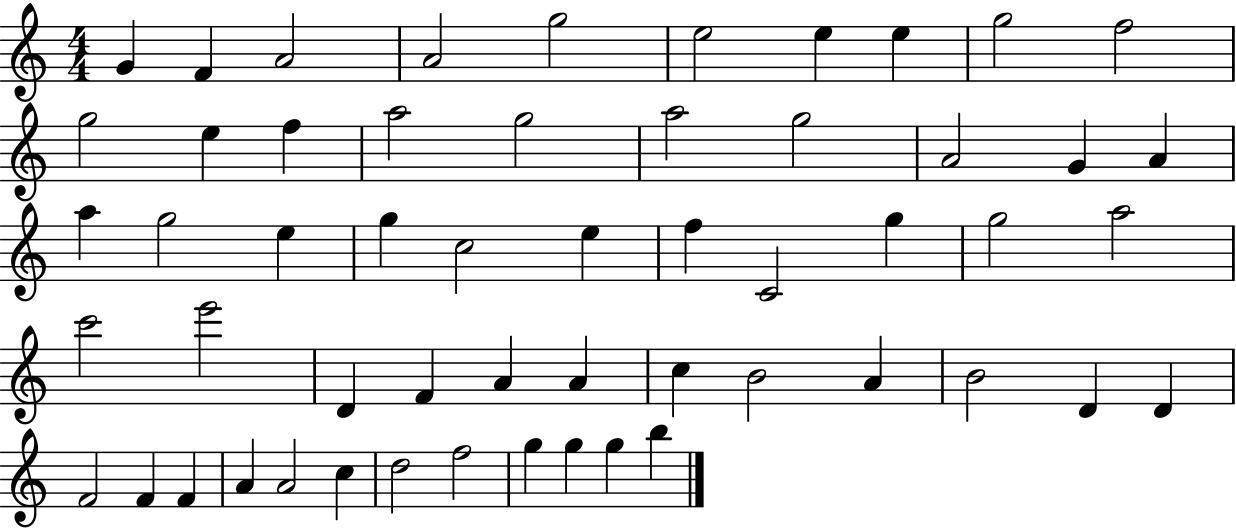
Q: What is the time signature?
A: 4/4